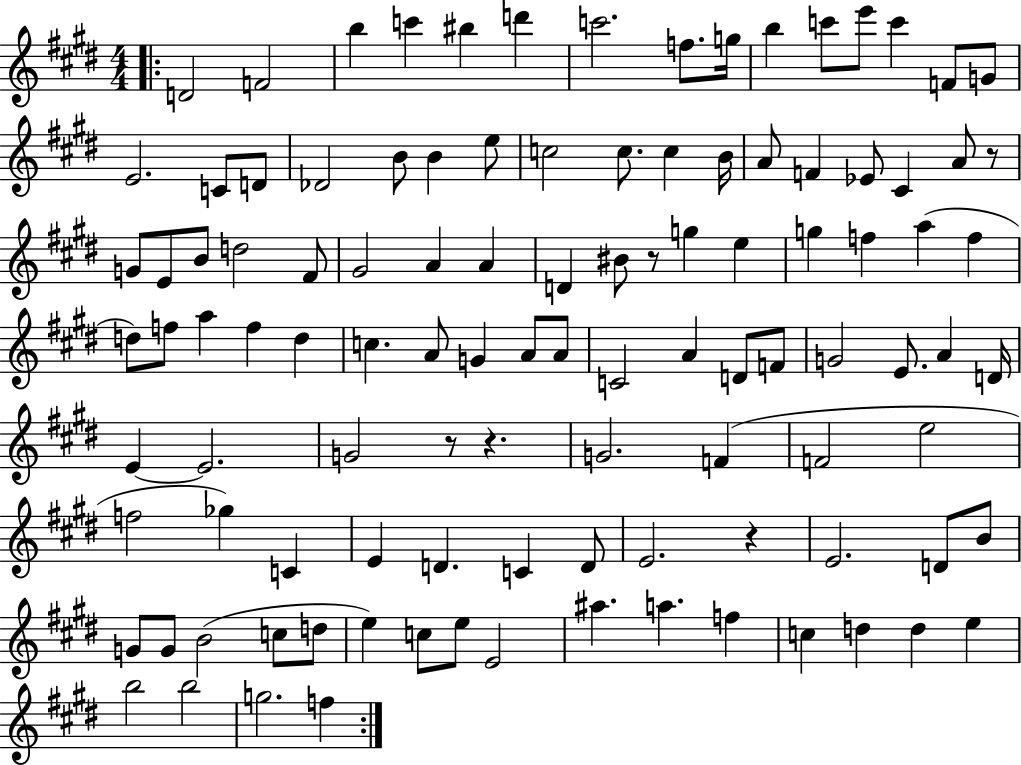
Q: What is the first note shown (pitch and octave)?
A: D4